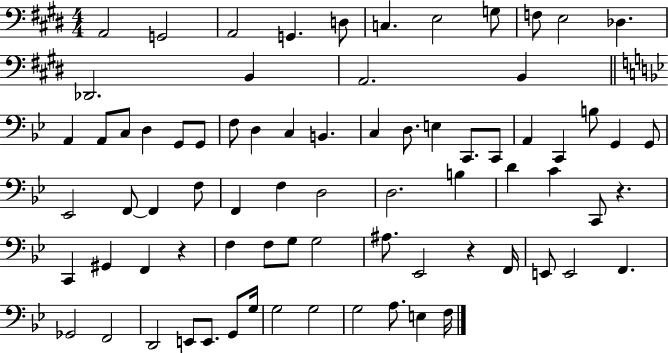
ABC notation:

X:1
T:
M:4/4
L:1/8
K:E clef=bass
A,,4 =G,,4 | A,,4 =G,,3 =D, | =C,3 E,4 =G, | =F, E,4 _D,3 |
_D,,6 B,,2 | A,,6 B,,2 ||
K:Bb clef=bass
A,,2 A,, C, D,2 G,, G,, | F, D,2 C,2 =B,,3 | C,2 D,3/2 =E,2 C,,3/2 C,, | A,,2 C,,2 =B, G,,2 G,, |
E,,4 F,,- F,,2 F, | F,,2 F,2 D,4 | D,6 =B,2 | D2 C2 C,, z3 |
C,,2 ^G,,2 F,,2 z2 | F,2 F, G, G,4 | ^A,3/2 E,,4 z2 F,,/2 | =E,, =E,,4 F,,3 |
_G,,4 F,,4 | D,,4 =E,, =E,,3/2 G,, G,/2 | G,4 G,4 | G,4 A,3/2 =E,2 F,/2 |]